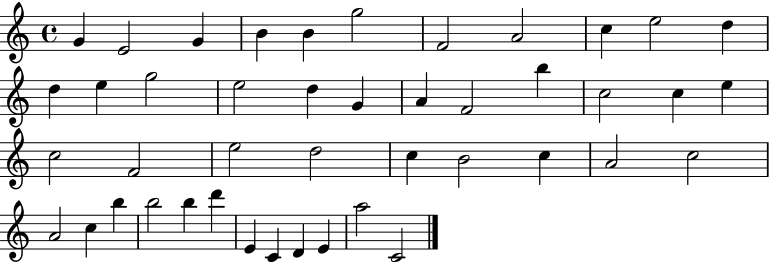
X:1
T:
M:C
L:1/8
K:C
G2 E4 G2 | B2 B2 g4 | F4 A4 | c2 e4 d2 |
d2 e2 g4 | e4 d2 G2 | A2 F4 b2 | c4 c2 e2 |
c4 F4 | e4 d4 | c2 B4 c2 | A4 c4 |
A4 c2 b2 | b4 b2 d'2 | E2 C2 D2 E2 | a4 C4 |]